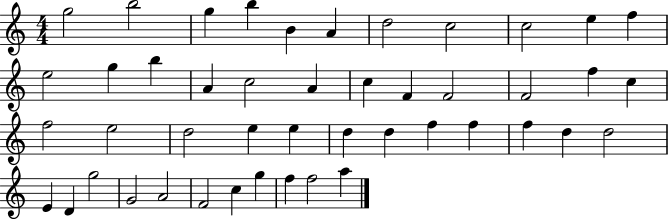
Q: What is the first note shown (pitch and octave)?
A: G5